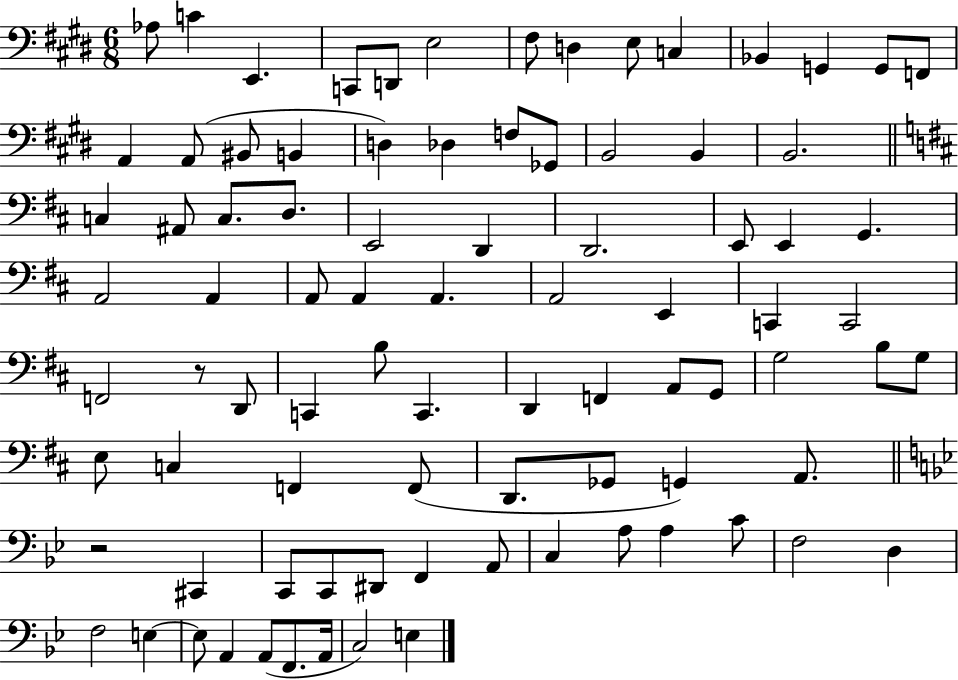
Ab3/e C4/q E2/q. C2/e D2/e E3/h F#3/e D3/q E3/e C3/q Bb2/q G2/q G2/e F2/e A2/q A2/e B#2/e B2/q D3/q Db3/q F3/e Gb2/e B2/h B2/q B2/h. C3/q A#2/e C3/e. D3/e. E2/h D2/q D2/h. E2/e E2/q G2/q. A2/h A2/q A2/e A2/q A2/q. A2/h E2/q C2/q C2/h F2/h R/e D2/e C2/q B3/e C2/q. D2/q F2/q A2/e G2/e G3/h B3/e G3/e E3/e C3/q F2/q F2/e D2/e. Gb2/e G2/q A2/e. R/h C#2/q C2/e C2/e D#2/e F2/q A2/e C3/q A3/e A3/q C4/e F3/h D3/q F3/h E3/q E3/e A2/q A2/e F2/e. A2/s C3/h E3/q